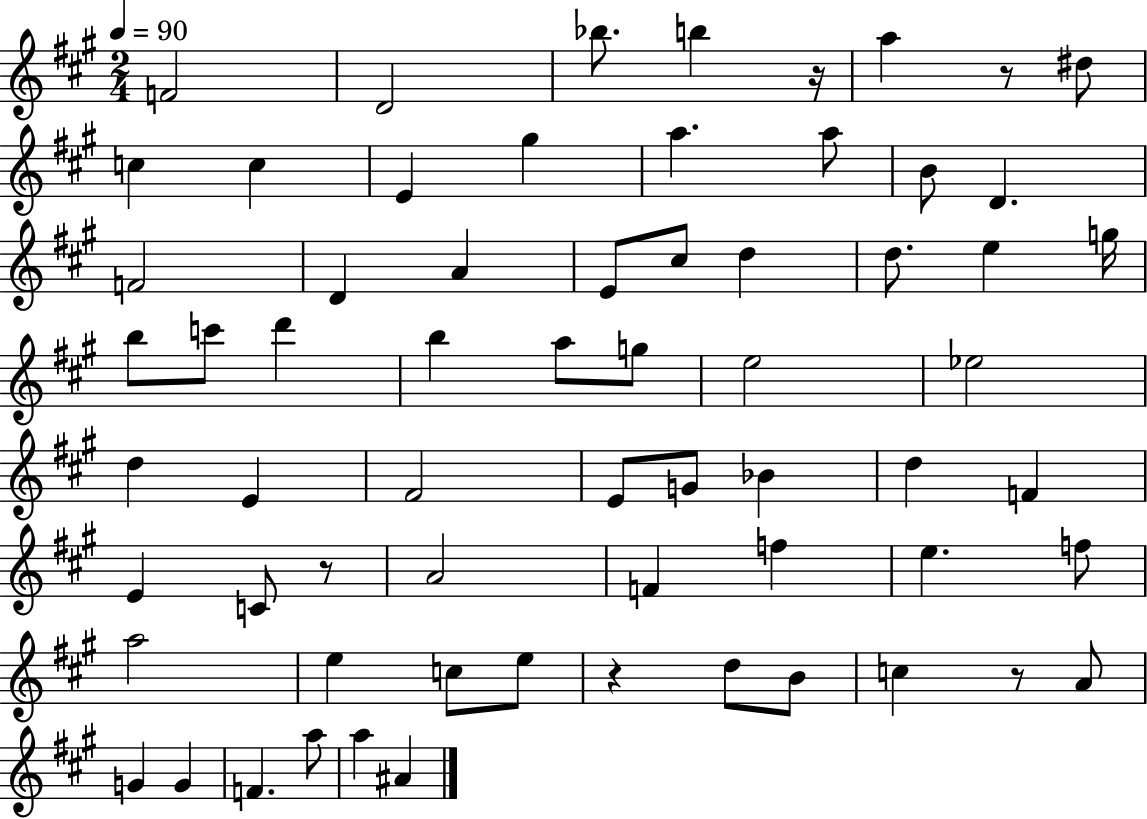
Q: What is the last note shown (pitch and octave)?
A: A#4